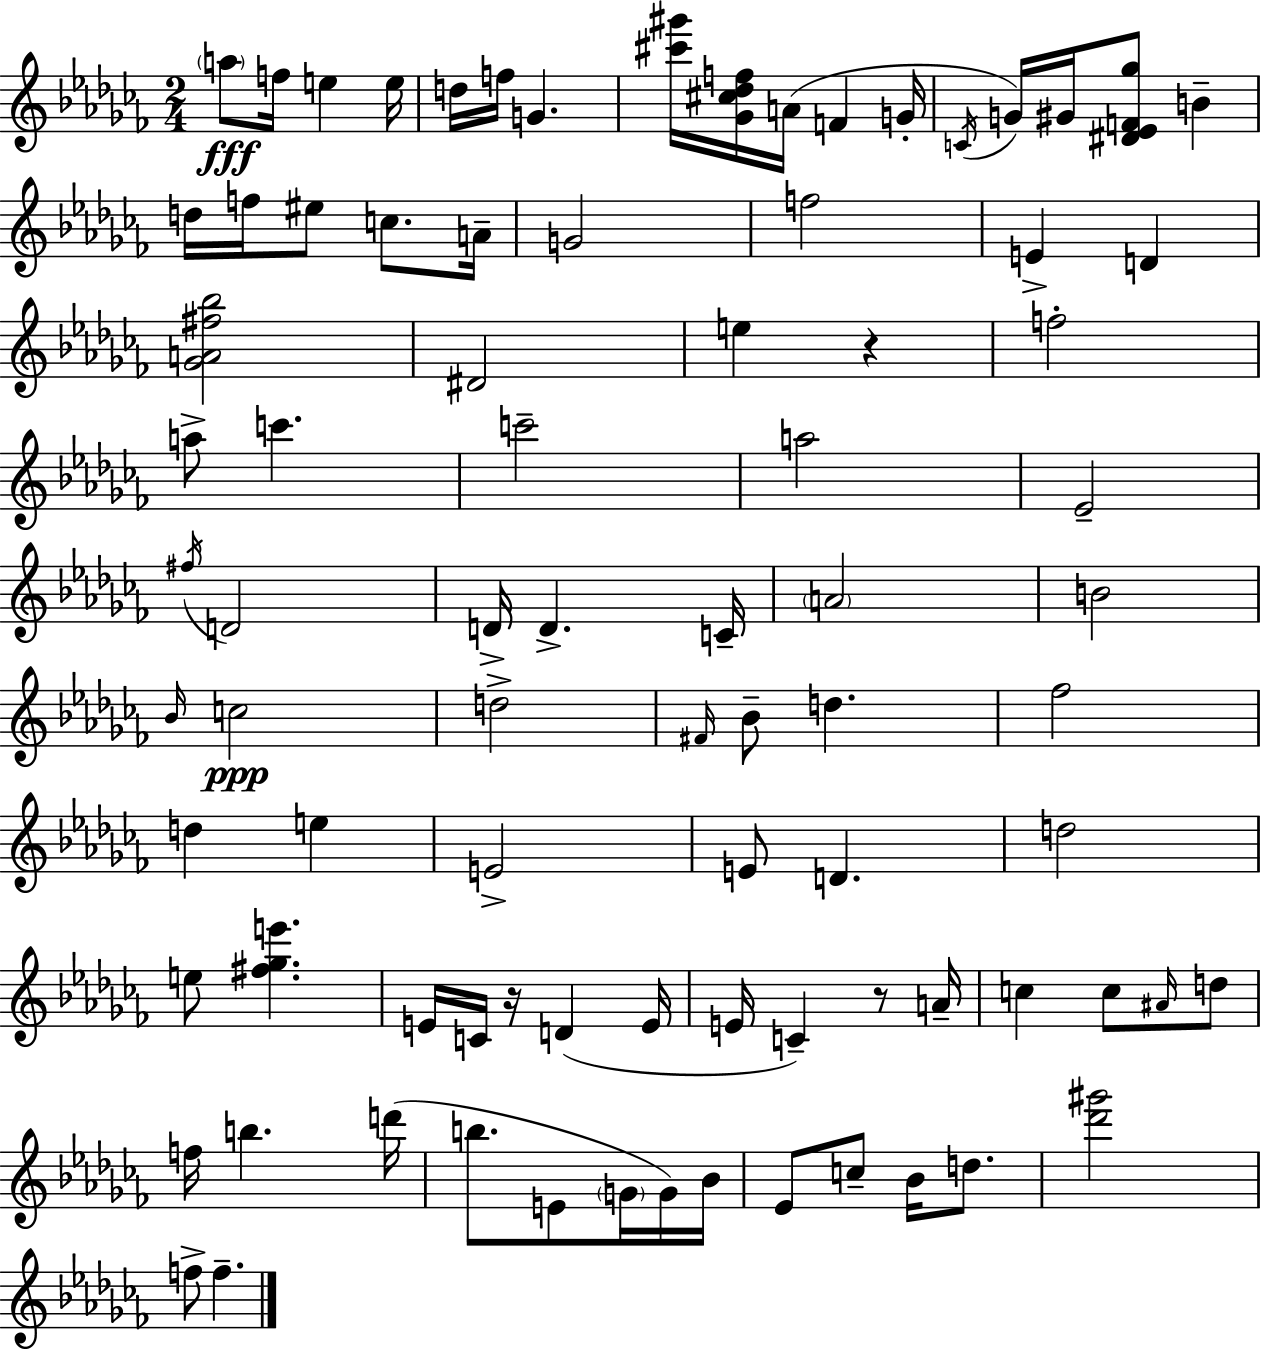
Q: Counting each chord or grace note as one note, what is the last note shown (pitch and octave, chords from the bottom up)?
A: F5